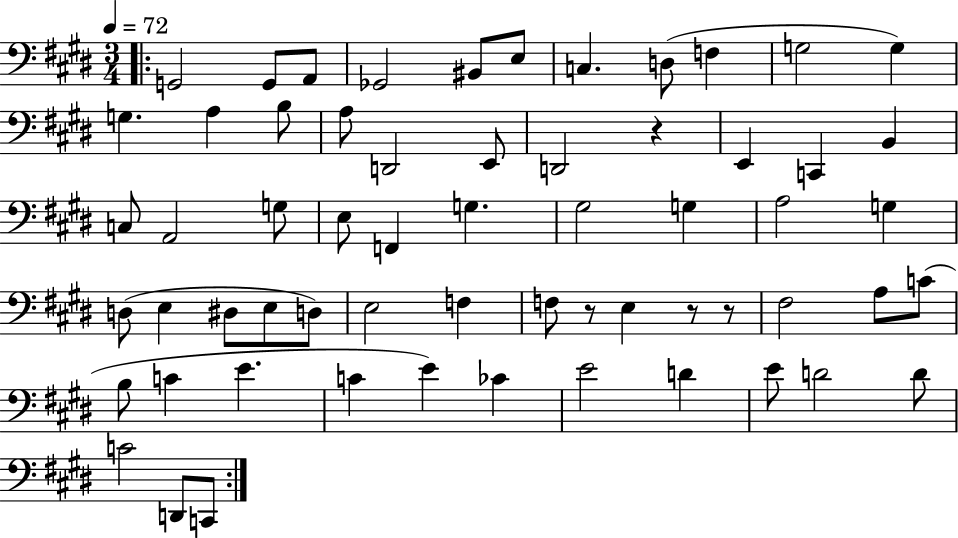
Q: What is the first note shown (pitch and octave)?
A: G2